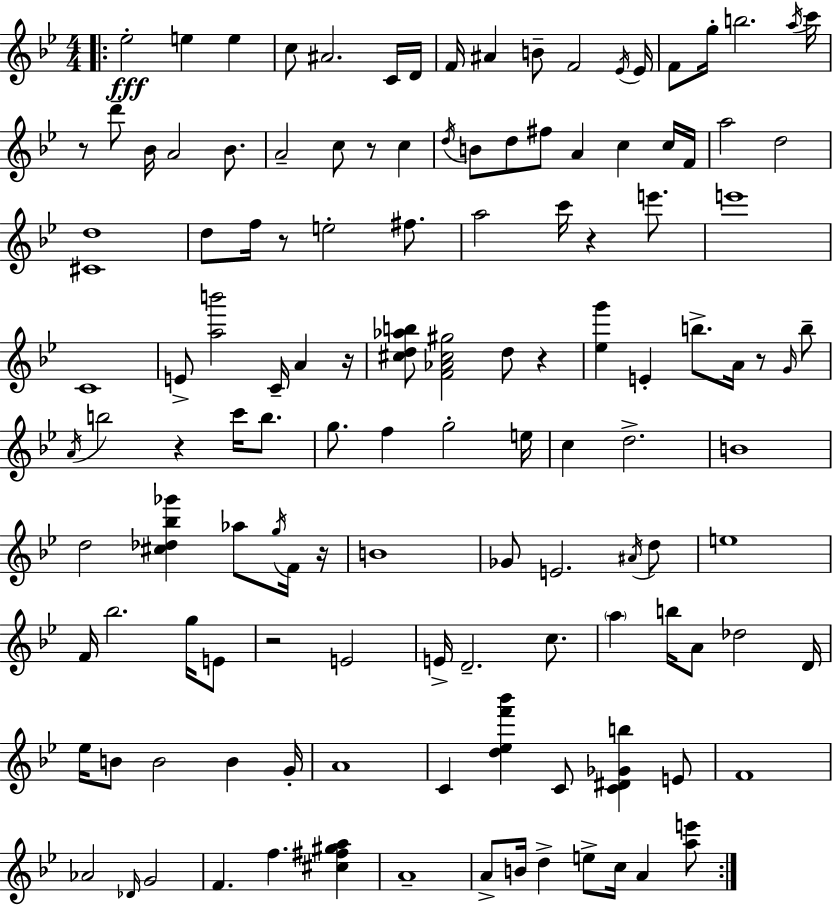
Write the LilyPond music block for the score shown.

{
  \clef treble
  \numericTimeSignature
  \time 4/4
  \key bes \major
  \repeat volta 2 { \bar ".|:" ees''2-.\fff e''4 e''4 | c''8 ais'2. c'16 d'16 | f'16 ais'4 b'8-- f'2 \acciaccatura { ees'16 } ees'16 | f'8 g''16-. b''2. \acciaccatura { a''16 } c'''16 | \break r8 d'''8-- bes'16 a'2 bes'8. | a'2-- c''8 r8 c''4 | \acciaccatura { d''16 } b'8 d''8 fis''8 a'4 c''4 c''16 f'16 | a''2 d''2 | \break <cis' d''>1 | d''8 f''16 r8 e''2-. fis''8. | a''2 c'''16 r4 e'''8. | e'''1 | \break c'1 | e'8-> <a'' b'''>2 c'16-- a'4 r16 | <cis'' d'' aes'' b''>8 <f' aes' cis'' gis''>2 d''8 r4 | <ees'' g'''>4 e'4-. b''8.-> a'16 r8 \grace { g'16 } b''8-- | \break \acciaccatura { a'16 } b''2 r4 c'''16 b''8. | g''8. f''4 g''2-. e''16 | c''4 d''2.-> | b'1 | \break d''2 <cis'' des'' bes'' ges'''>4 aes''8 \acciaccatura { g''16 } f'16 r16 | b'1 | ges'8 e'2. \acciaccatura { ais'16 } d''8 | e''1 | \break f'16 bes''2. g''16 e'8 | r2 e'2 | e'16-> d'2.-- c''8. | \parenthesize a''4 b''16 a'8 des''2 d'16 | \break ees''16 b'8 b'2 b'4 g'16-. | a'1 | c'4 <d'' ees'' f''' bes'''>4 c'8 <c' dis' ges' b''>4 e'8 | f'1 | \break aes'2 \grace { des'16 } g'2 | f'4. f''4. <cis'' fis'' gis'' a''>4 | a'1-- | a'8-> b'16 d''4-> e''8-> c''16 a'4 <a'' e'''>8 | \break }
}